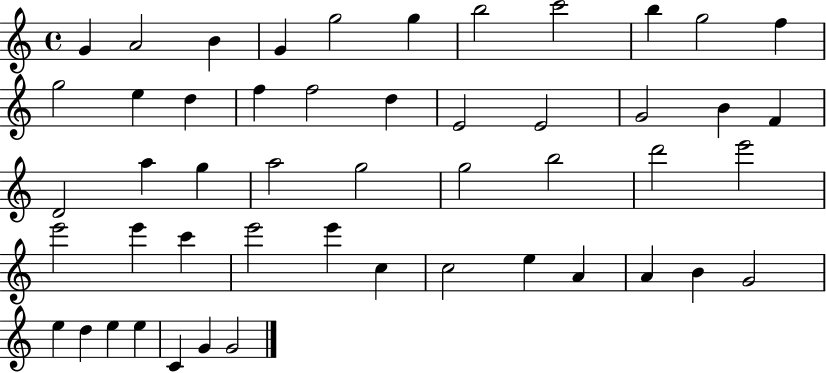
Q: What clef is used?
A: treble